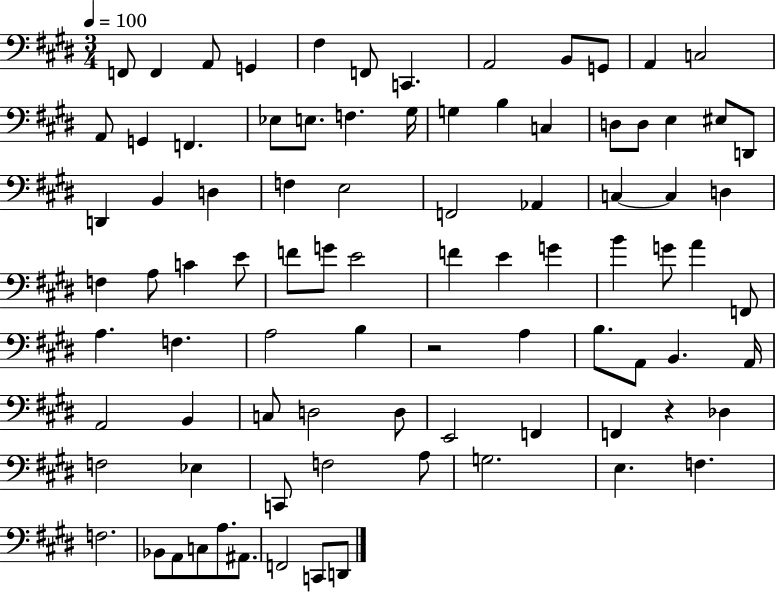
{
  \clef bass
  \numericTimeSignature
  \time 3/4
  \key e \major
  \tempo 4 = 100
  f,8 f,4 a,8 g,4 | fis4 f,8 c,4. | a,2 b,8 g,8 | a,4 c2 | \break a,8 g,4 f,4. | ees8 e8. f4. gis16 | g4 b4 c4 | d8 d8 e4 eis8 d,8 | \break d,4 b,4 d4 | f4 e2 | f,2 aes,4 | c4~ c4 d4 | \break f4 a8 c'4 e'8 | f'8 g'8 e'2 | f'4 e'4 g'4 | b'4 g'8 a'4 f,8 | \break a4. f4. | a2 b4 | r2 a4 | b8. a,8 b,4. a,16 | \break a,2 b,4 | c8 d2 d8 | e,2 f,4 | f,4 r4 des4 | \break f2 ees4 | c,8 f2 a8 | g2. | e4. f4. | \break f2. | bes,8 a,8 c8 a8. ais,8. | f,2 c,8 d,8 | \bar "|."
}